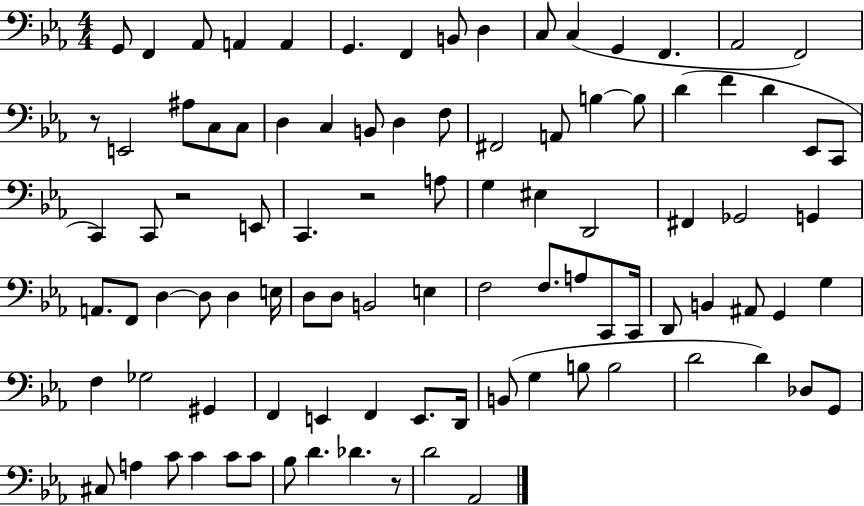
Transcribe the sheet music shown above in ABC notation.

X:1
T:
M:4/4
L:1/8
K:Eb clef=bass
G,, F,,2 A,, =A,,2 =A,,2 | G,,3 F,,2 =B,, D,2 | C, (C,2 G,,2 F,,3 | A,,4 F,,4) |
z =E,,4 ^A, C, C, | D,2 C,2 =B,, D,2 F, | ^F,,4 =A,, =B,2- =B, | (D2 F2 D2 E,, C,, |
C,,2) C,, z4 =E,, | C,,3 z4 =A, | G,2 ^E,2 D,,4 | ^F,,2 _G,,4 =G,,2 |
=A,,3/2 F,, D,2- D, D,2 =E,/2 | D, D, =B,,4 =E,2 | F,4 F,3/2 =A, C,, C,,/2 | D,, =B,,2 ^A,, G,,2 G,2 |
F,2 _G,4 ^G,,2 | F,,2 =E,,2 F,,2 =E,,3/2 D,,/2 | (=B,, G,2 =B, =B,4 | D4 D2) _D, G,, |
^C, =A,2 =C =C2 =C =C | B, D3 _D3 z | D4 A,,4 |]